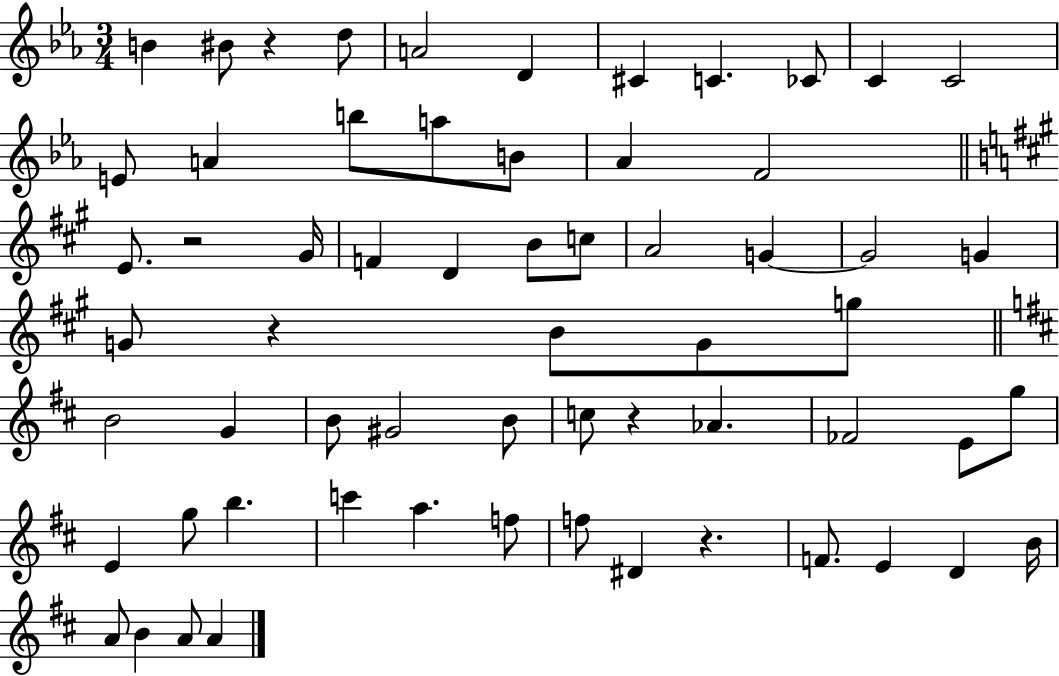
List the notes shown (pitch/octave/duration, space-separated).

B4/q B#4/e R/q D5/e A4/h D4/q C#4/q C4/q. Cb4/e C4/q C4/h E4/e A4/q B5/e A5/e B4/e Ab4/q F4/h E4/e. R/h G#4/s F4/q D4/q B4/e C5/e A4/h G4/q G4/h G4/q G4/e R/q B4/e G4/e G5/e B4/h G4/q B4/e G#4/h B4/e C5/e R/q Ab4/q. Fb4/h E4/e G5/e E4/q G5/e B5/q. C6/q A5/q. F5/e F5/e D#4/q R/q. F4/e. E4/q D4/q B4/s A4/e B4/q A4/e A4/q